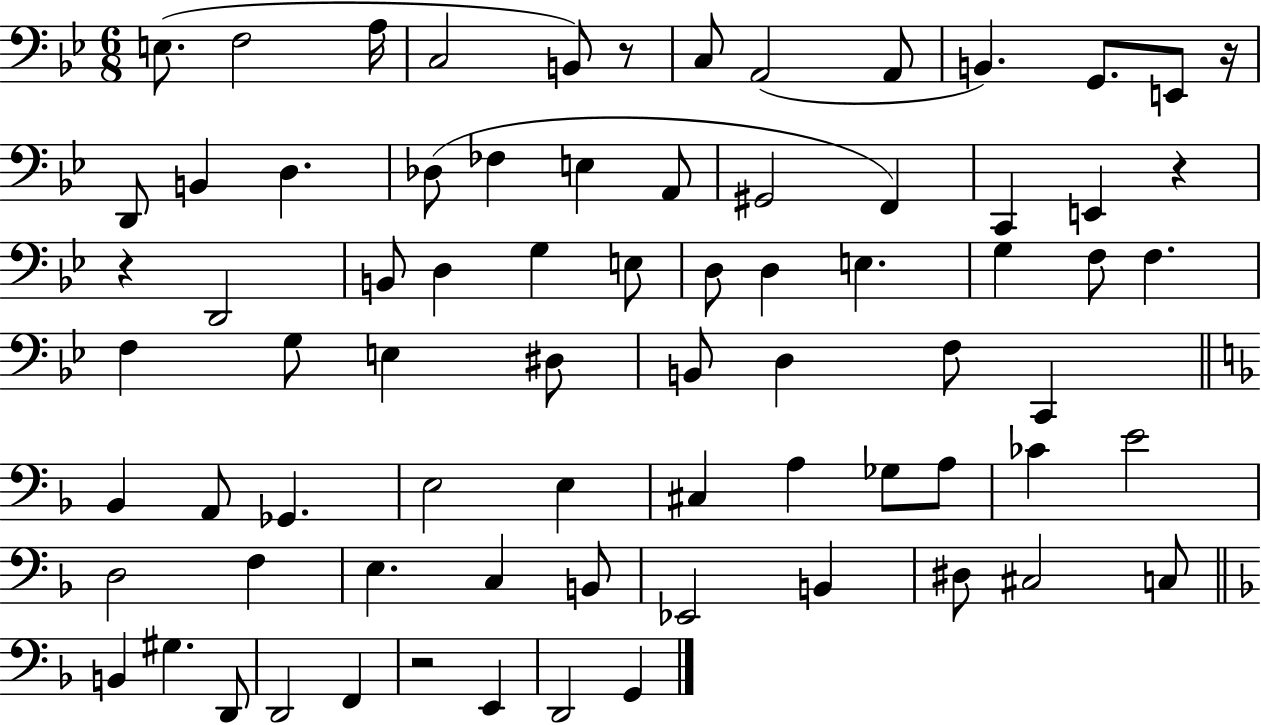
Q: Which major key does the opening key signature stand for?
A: Bb major